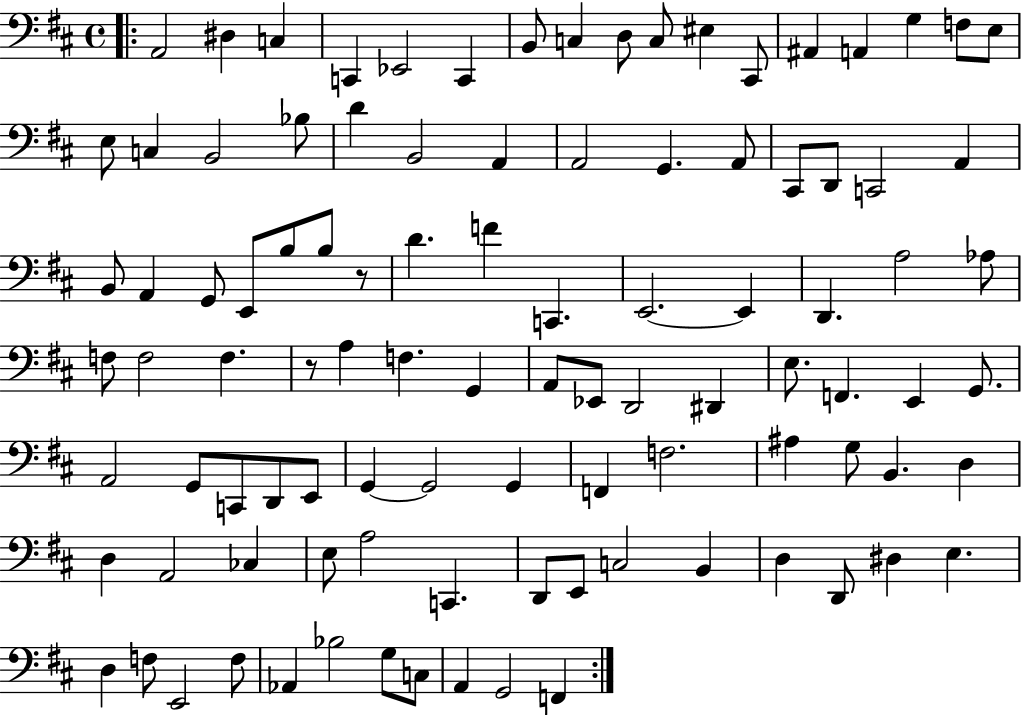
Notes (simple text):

A2/h D#3/q C3/q C2/q Eb2/h C2/q B2/e C3/q D3/e C3/e E#3/q C#2/e A#2/q A2/q G3/q F3/e E3/e E3/e C3/q B2/h Bb3/e D4/q B2/h A2/q A2/h G2/q. A2/e C#2/e D2/e C2/h A2/q B2/e A2/q G2/e E2/e B3/e B3/e R/e D4/q. F4/q C2/q. E2/h. E2/q D2/q. A3/h Ab3/e F3/e F3/h F3/q. R/e A3/q F3/q. G2/q A2/e Eb2/e D2/h D#2/q E3/e. F2/q. E2/q G2/e. A2/h G2/e C2/e D2/e E2/e G2/q G2/h G2/q F2/q F3/h. A#3/q G3/e B2/q. D3/q D3/q A2/h Cb3/q E3/e A3/h C2/q. D2/e E2/e C3/h B2/q D3/q D2/e D#3/q E3/q. D3/q F3/e E2/h F3/e Ab2/q Bb3/h G3/e C3/e A2/q G2/h F2/q